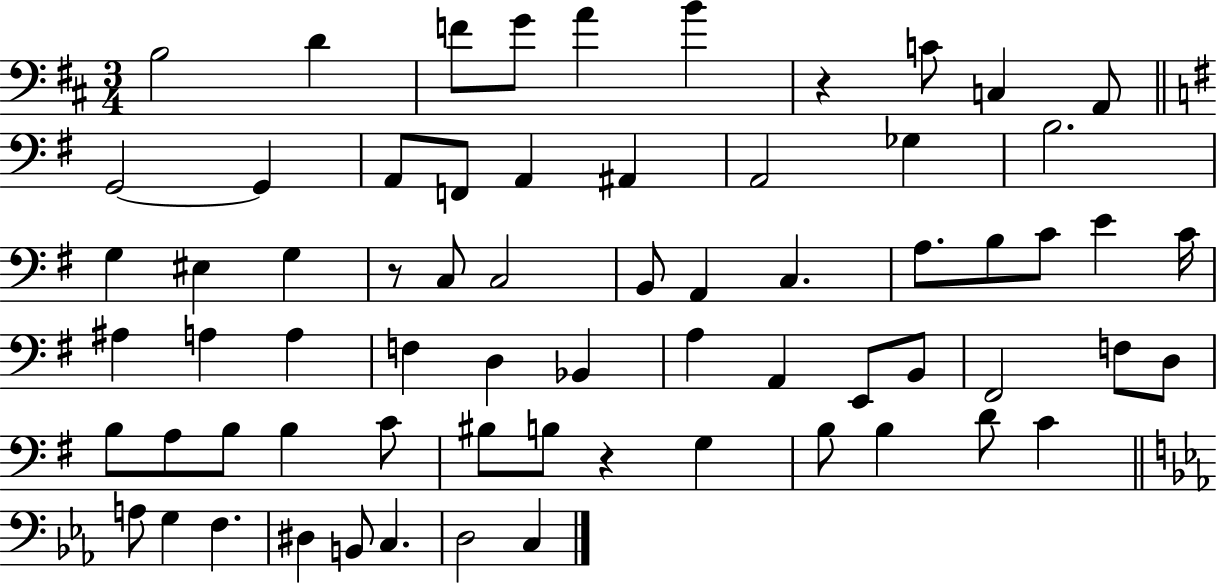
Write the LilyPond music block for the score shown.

{
  \clef bass
  \numericTimeSignature
  \time 3/4
  \key d \major
  b2 d'4 | f'8 g'8 a'4 b'4 | r4 c'8 c4 a,8 | \bar "||" \break \key g \major g,2~ g,4 | a,8 f,8 a,4 ais,4 | a,2 ges4 | b2. | \break g4 eis4 g4 | r8 c8 c2 | b,8 a,4 c4. | a8. b8 c'8 e'4 c'16 | \break ais4 a4 a4 | f4 d4 bes,4 | a4 a,4 e,8 b,8 | fis,2 f8 d8 | \break b8 a8 b8 b4 c'8 | bis8 b8 r4 g4 | b8 b4 d'8 c'4 | \bar "||" \break \key c \minor a8 g4 f4. | dis4 b,8 c4. | d2 c4 | \bar "|."
}